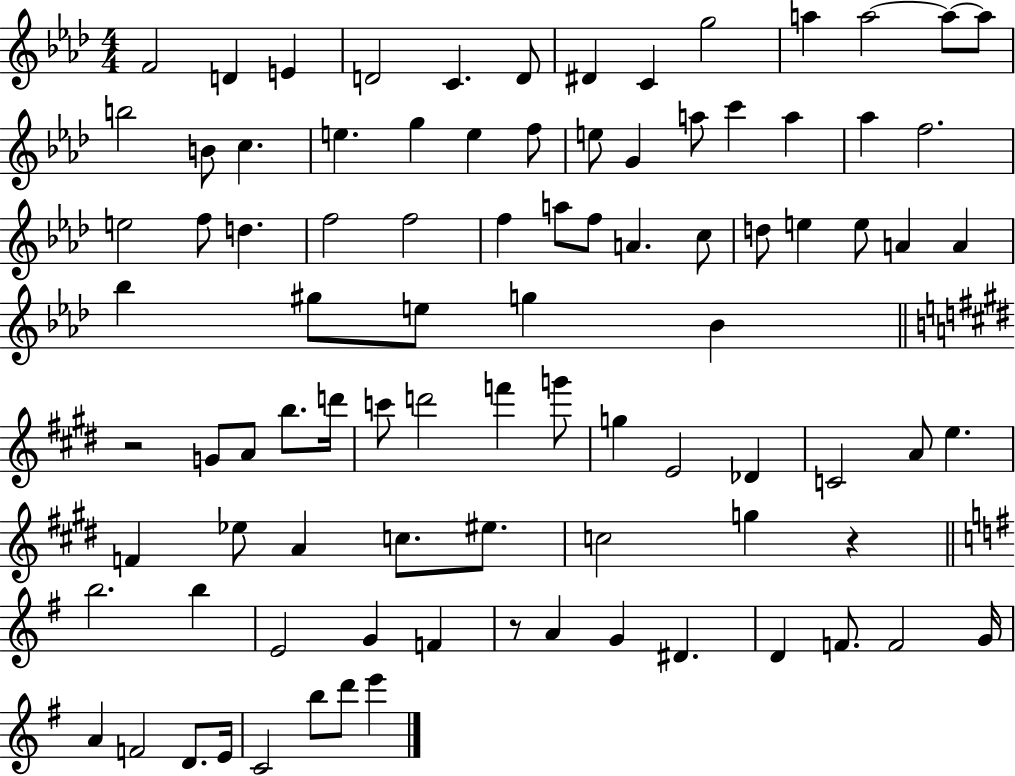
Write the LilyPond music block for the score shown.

{
  \clef treble
  \numericTimeSignature
  \time 4/4
  \key aes \major
  f'2 d'4 e'4 | d'2 c'4. d'8 | dis'4 c'4 g''2 | a''4 a''2~ a''8~ a''8 | \break b''2 b'8 c''4. | e''4. g''4 e''4 f''8 | e''8 g'4 a''8 c'''4 a''4 | aes''4 f''2. | \break e''2 f''8 d''4. | f''2 f''2 | f''4 a''8 f''8 a'4. c''8 | d''8 e''4 e''8 a'4 a'4 | \break bes''4 gis''8 e''8 g''4 bes'4 | \bar "||" \break \key e \major r2 g'8 a'8 b''8. d'''16 | c'''8 d'''2 f'''4 g'''8 | g''4 e'2 des'4 | c'2 a'8 e''4. | \break f'4 ees''8 a'4 c''8. eis''8. | c''2 g''4 r4 | \bar "||" \break \key g \major b''2. b''4 | e'2 g'4 f'4 | r8 a'4 g'4 dis'4. | d'4 f'8. f'2 g'16 | \break a'4 f'2 d'8. e'16 | c'2 b''8 d'''8 e'''4 | \bar "|."
}